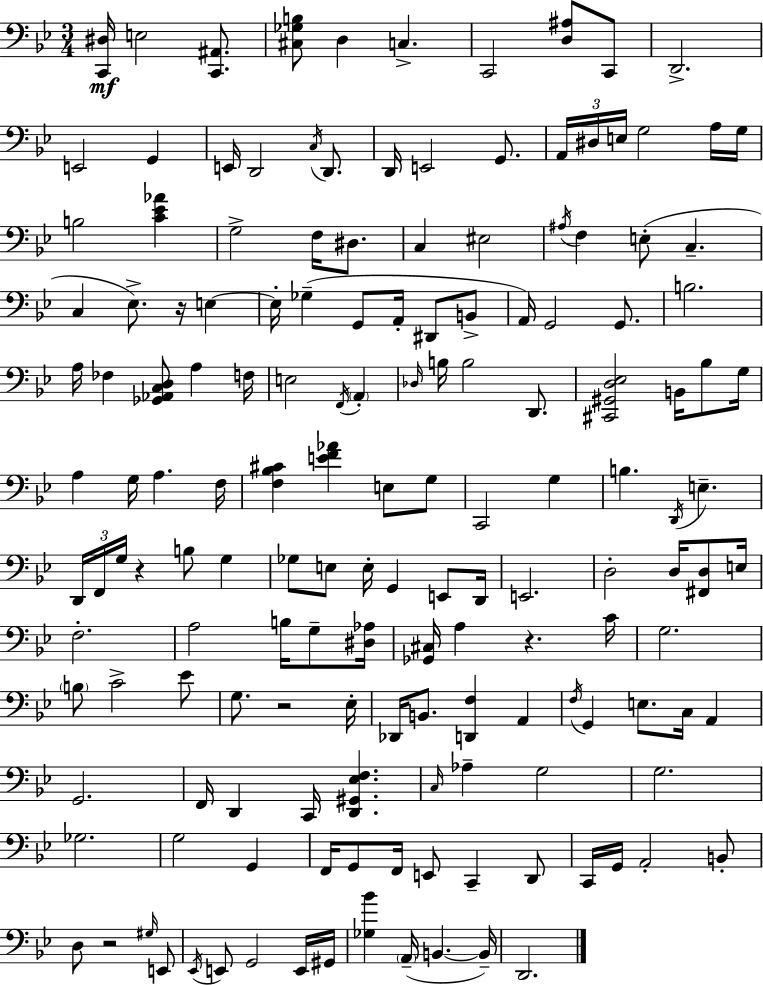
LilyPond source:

{
  \clef bass
  \numericTimeSignature
  \time 3/4
  \key g \minor
  <c, dis>16\mf e2 <c, ais,>8. | <cis ges b>8 d4 c4.-> | c,2 <d ais>8 c,8 | d,2.-> | \break e,2 g,4 | e,16 d,2 \acciaccatura { c16 } d,8. | d,16 e,2 g,8. | \tuplet 3/2 { a,16 dis16 e16 } g2 a16 g16 | \break b2 <c' ees' aes'>4 | g2-> f16 dis8. | c4 eis2 | \acciaccatura { ais16 } f4 e8-.( c4.-- | \break c4 ees8.->) r16 e4~ | e16-. ges4--( g,8 a,16-. dis,8 b,8-> | a,16) g,2 g,8. | b2. | \break a16 fes4 <ges, aes, c d>8 a4 f16 | e2 \acciaccatura { f,16 } \parenthesize a,4-. | \grace { des16 } b16 b2 d,8. | <cis, gis, d ees>2 b,16 bes8 g16 | \break a4 g16 a4. f16 | <f bes cis'>4 <e' f' aes'>4 e8 g8 | c,2 g4 | b4. \acciaccatura { d,16 } e4.-- | \break \tuplet 3/2 { d,16 f,16 g16 } r4 b8 g4 | ges8 e8 e16-. g,4 e,8 d,16 | e,2. | d2-. d16 <fis, d>8 e16 | \break f2.-. | a2 b16 g8-- <dis aes>16 | <ges, cis>16 a4 r4. c'16 | g2. | \break \parenthesize b8 c'2-> ees'8 | g8. r2 ees16-. | des,16 b,8. <d, f>4 a,4 | \acciaccatura { f16 } g,4 e8. c16 a,4 | \break g,2. | f,16 d,4 c,16 <d, gis, ees f>4. | \grace { c16 } aes4-- g2 | g2. | \break ges2. | g2 g,4 | f,16 g,8 f,16 e,8 c,4-- d,8 | c,16 g,16 a,2-. b,8-. | \break d8 r2 \grace { gis16 } e,8 | \acciaccatura { ees,16 } e,8 g,2 e,16 gis,16 | <ges bes'>4 \parenthesize a,16--( b,4.~ b,16--) | d,2. | \break \bar "|."
}